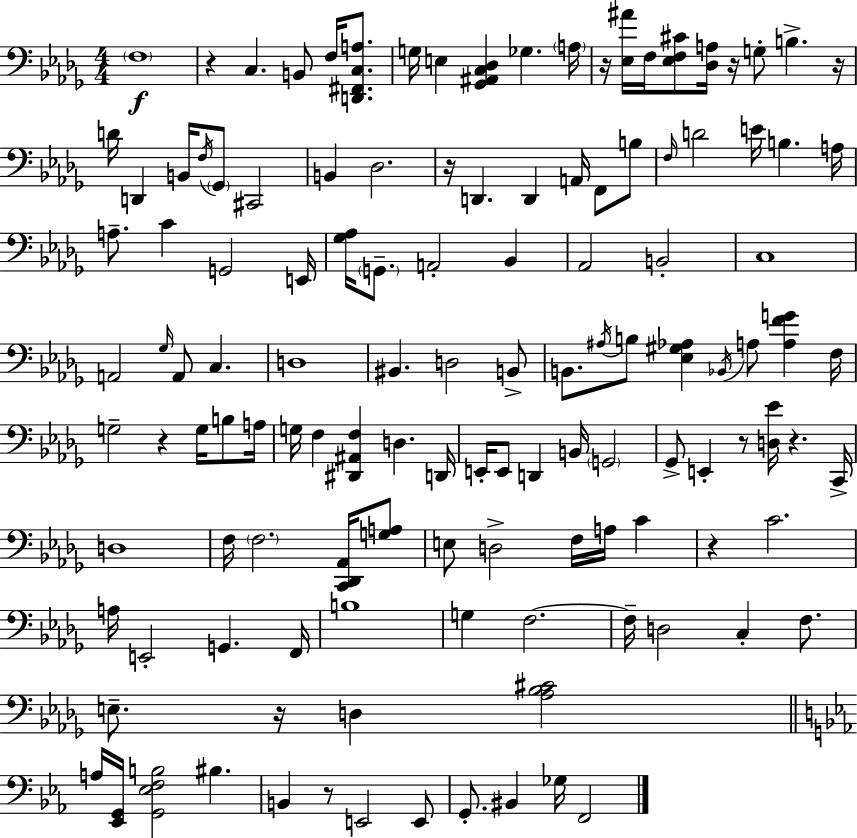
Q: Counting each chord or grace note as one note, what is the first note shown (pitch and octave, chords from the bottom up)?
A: F3